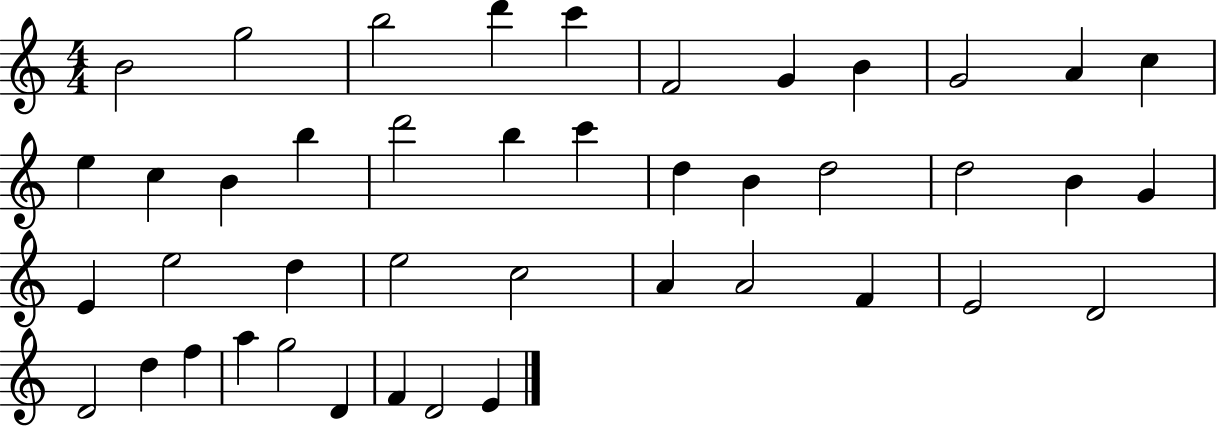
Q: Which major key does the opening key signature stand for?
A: C major